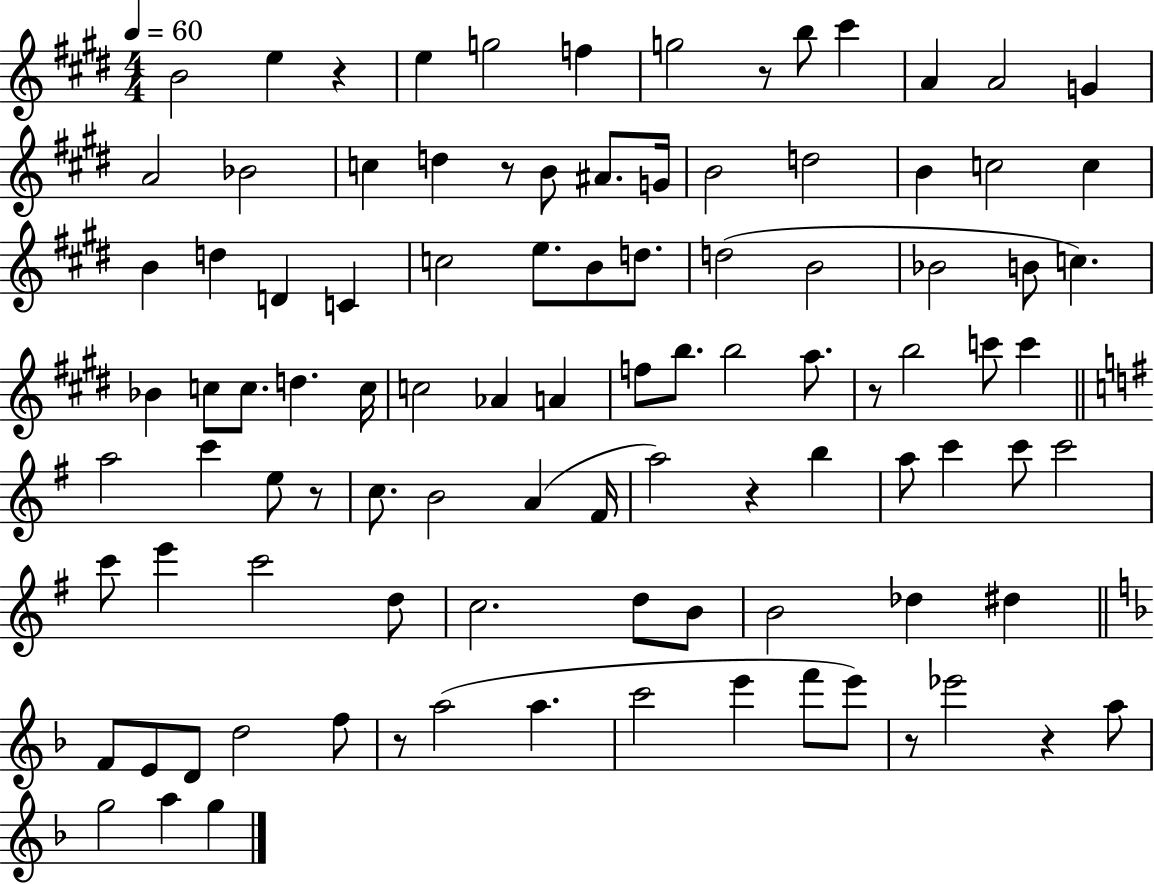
{
  \clef treble
  \numericTimeSignature
  \time 4/4
  \key e \major
  \tempo 4 = 60
  b'2 e''4 r4 | e''4 g''2 f''4 | g''2 r8 b''8 cis'''4 | a'4 a'2 g'4 | \break a'2 bes'2 | c''4 d''4 r8 b'8 ais'8. g'16 | b'2 d''2 | b'4 c''2 c''4 | \break b'4 d''4 d'4 c'4 | c''2 e''8. b'8 d''8. | d''2( b'2 | bes'2 b'8 c''4.) | \break bes'4 c''8 c''8. d''4. c''16 | c''2 aes'4 a'4 | f''8 b''8. b''2 a''8. | r8 b''2 c'''8 c'''4 | \break \bar "||" \break \key e \minor a''2 c'''4 e''8 r8 | c''8. b'2 a'4( fis'16 | a''2) r4 b''4 | a''8 c'''4 c'''8 c'''2 | \break c'''8 e'''4 c'''2 d''8 | c''2. d''8 b'8 | b'2 des''4 dis''4 | \bar "||" \break \key f \major f'8 e'8 d'8 d''2 f''8 | r8 a''2( a''4. | c'''2 e'''4 f'''8 e'''8) | r8 ees'''2 r4 a''8 | \break g''2 a''4 g''4 | \bar "|."
}